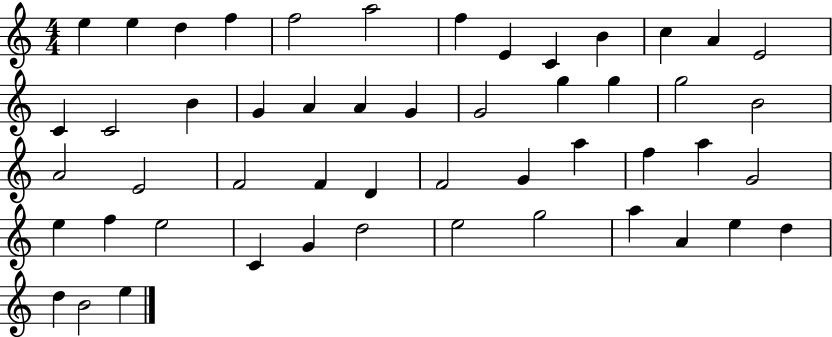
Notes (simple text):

E5/q E5/q D5/q F5/q F5/h A5/h F5/q E4/q C4/q B4/q C5/q A4/q E4/h C4/q C4/h B4/q G4/q A4/q A4/q G4/q G4/h G5/q G5/q G5/h B4/h A4/h E4/h F4/h F4/q D4/q F4/h G4/q A5/q F5/q A5/q G4/h E5/q F5/q E5/h C4/q G4/q D5/h E5/h G5/h A5/q A4/q E5/q D5/q D5/q B4/h E5/q